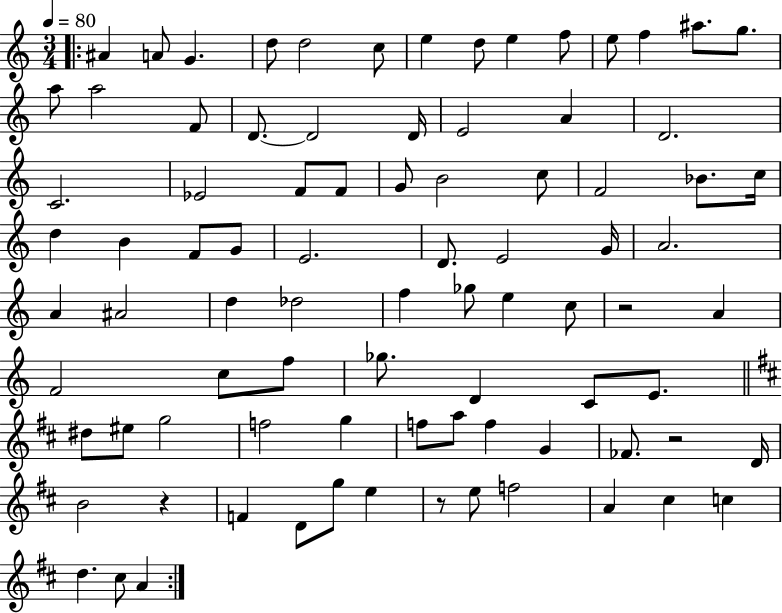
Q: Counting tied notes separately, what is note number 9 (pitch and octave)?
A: E5